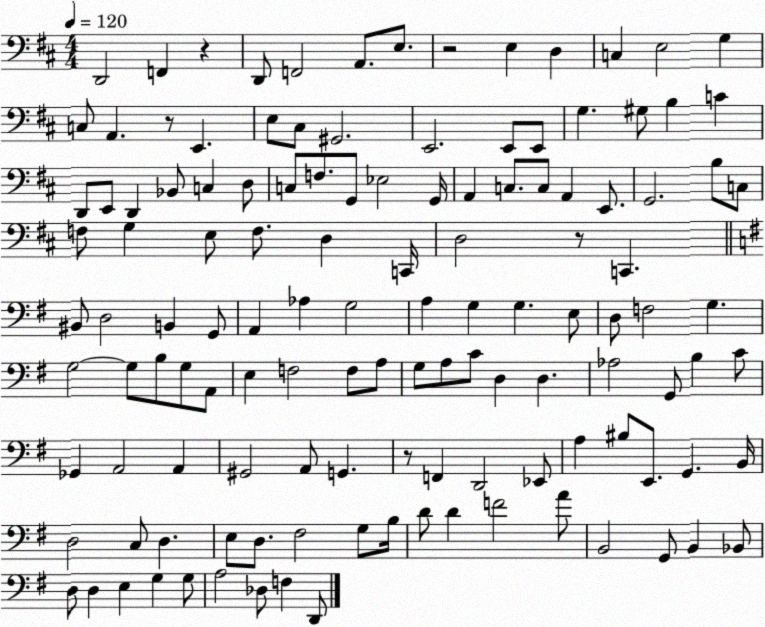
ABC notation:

X:1
T:
M:4/4
L:1/8
Q:1/4=120
K:D clef=bass
D,,4 =F,,2 z2 | D,, =F,,4 A,,3/2 E,3/2 | z4 E,2 D,2 | =C,2 E,4 G,2 |
=C, A,,3 z E,,3 | E, C, ^G,,6 | E,,6 E,, E,, | G,3 ^G, B,2 =C2 |
D,, E,, D,,2 _B,, =C,2 D, | =C, =F,3/2 G,, _E,4 G,,/2 | A,,2 =C,3/2 =C, A,,2 E,,3/2 | G,,6 B, =C, |
=F, G,2 E, =F,3/2 D,2 =C,,/2 | D,4 z =C,,3 ||
K:Em clef=bass
^B,, D,4 =B,,2 G,, | A,,2 _A,2 G,4 | A,2 G,2 G,3 E, | D, =F,4 G,3 |
G,4- G, B, G, A,, | E,2 =F,4 =F, A, | G, A, C D,2 D,3 | _A,4 G,, B,2 C |
_G,,2 A,,4 A,,2 | ^G,,4 A,, =G,,3 | z =F,,2 D,,4 _E,, | A,2 ^B, E,,3/2 G,,3 =B,,/2 |
D,4 C, D,3 | E, D,3/2 F,4 G, B,/2 | D D2 =F4 A | B,,4 G,, B,,2 _B,, |
D, D,2 E,2 G,2 G, | A,4 _D, =F,2 =D,, |]